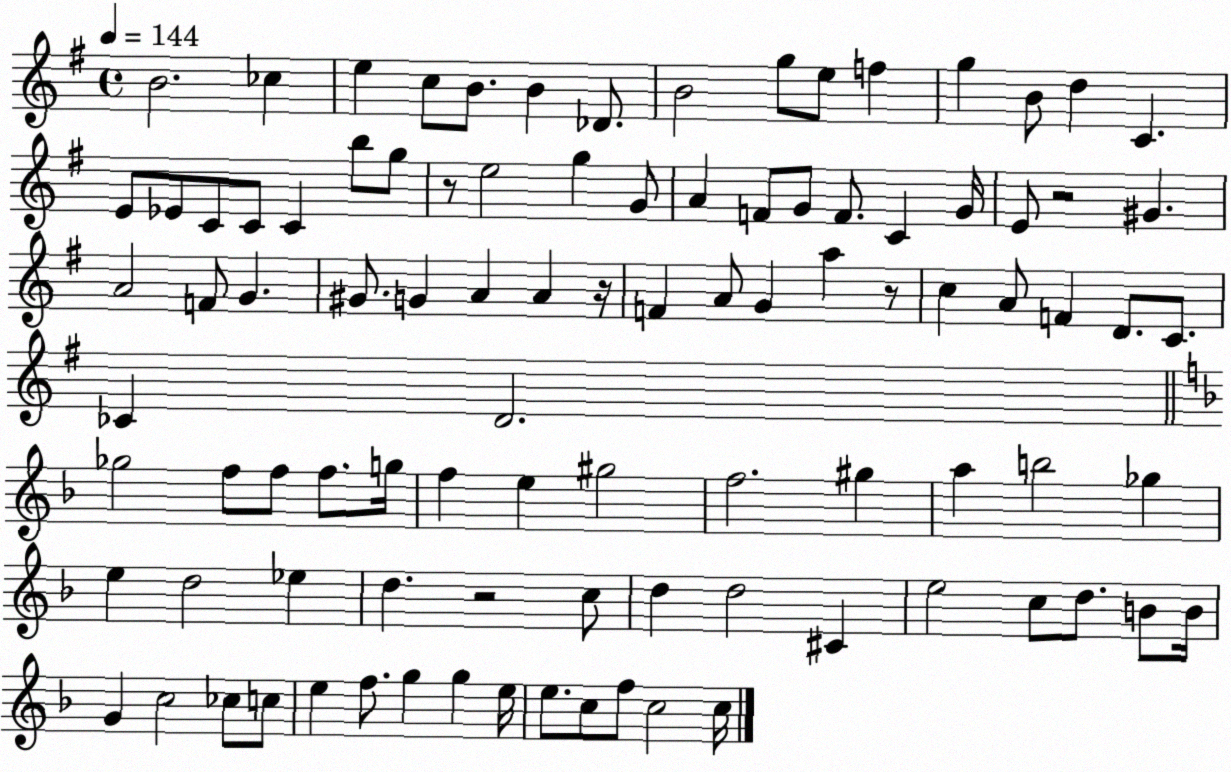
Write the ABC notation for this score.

X:1
T:
M:C
L:1/8
Q:1/4=144
K:G
B6 _c2 | e2 c B3/2 B2 _D3/2 | B4 g e =f2 | g2 B d2 C3 |
E _E C C C2 b g | z e4 g2 G | A2 =F G =F3/2 C2 G/2 | E z4 ^G3 |
A4 =F G3 | ^G3/2 =G2 A2 A2 z/2 | =F2 A G2 a2 z | c2 A =F2 D3/2 C3/2 |
_C2 D6 ||
K:F
_g4 f f f3/2 =g/2 | f2 e2 ^g4 | f6 ^g2 | a2 =b4 _g2 |
e2 d4 _e2 | d3 z4 c | d2 d4 ^C2 | e4 c d3/2 =B =B/2 |
G2 c4 _c =c | e2 f3/2 g2 g2 e/2 | e3/2 c f c4 c/2 |]